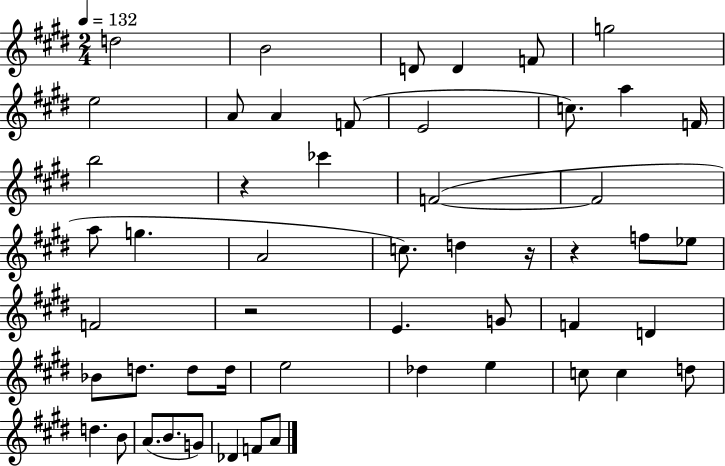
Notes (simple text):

D5/h B4/h D4/e D4/q F4/e G5/h E5/h A4/e A4/q F4/e E4/h C5/e. A5/q F4/s B5/h R/q Cb6/q F4/h F4/h A5/e G5/q. A4/h C5/e. D5/q R/s R/q F5/e Eb5/e F4/h R/h E4/q. G4/e F4/q D4/q Bb4/e D5/e. D5/e D5/s E5/h Db5/q E5/q C5/e C5/q D5/e D5/q. B4/e A4/e. B4/e. G4/e Db4/q F4/e A4/e